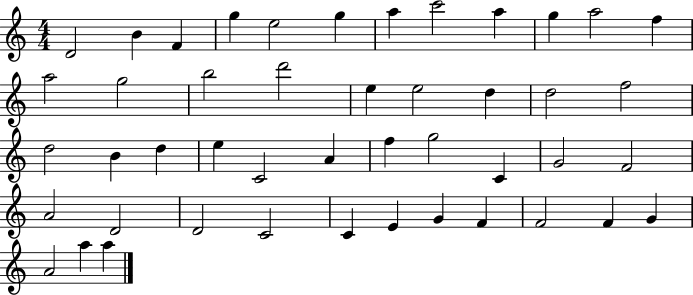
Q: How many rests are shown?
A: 0